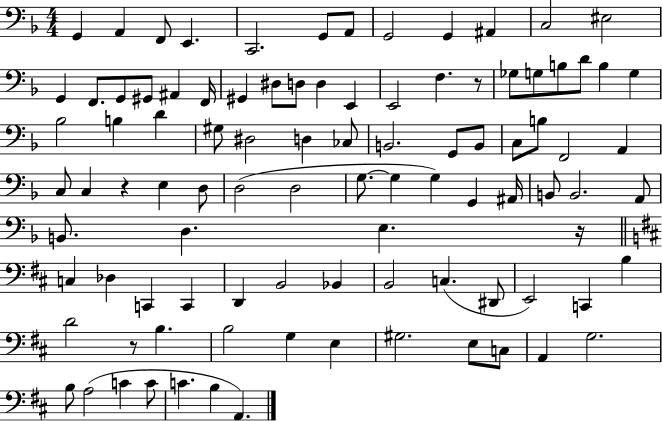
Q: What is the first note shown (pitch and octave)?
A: G2